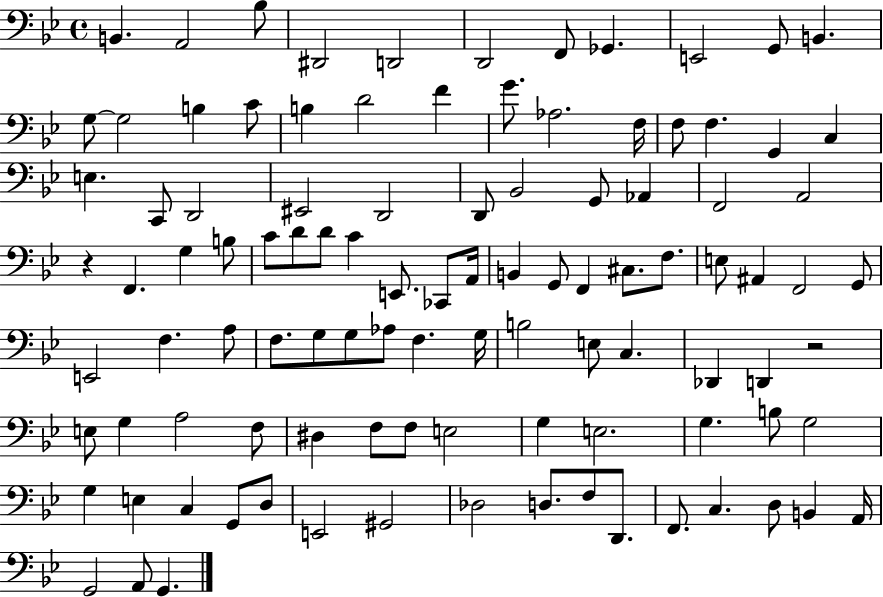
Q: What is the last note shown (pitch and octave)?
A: G2